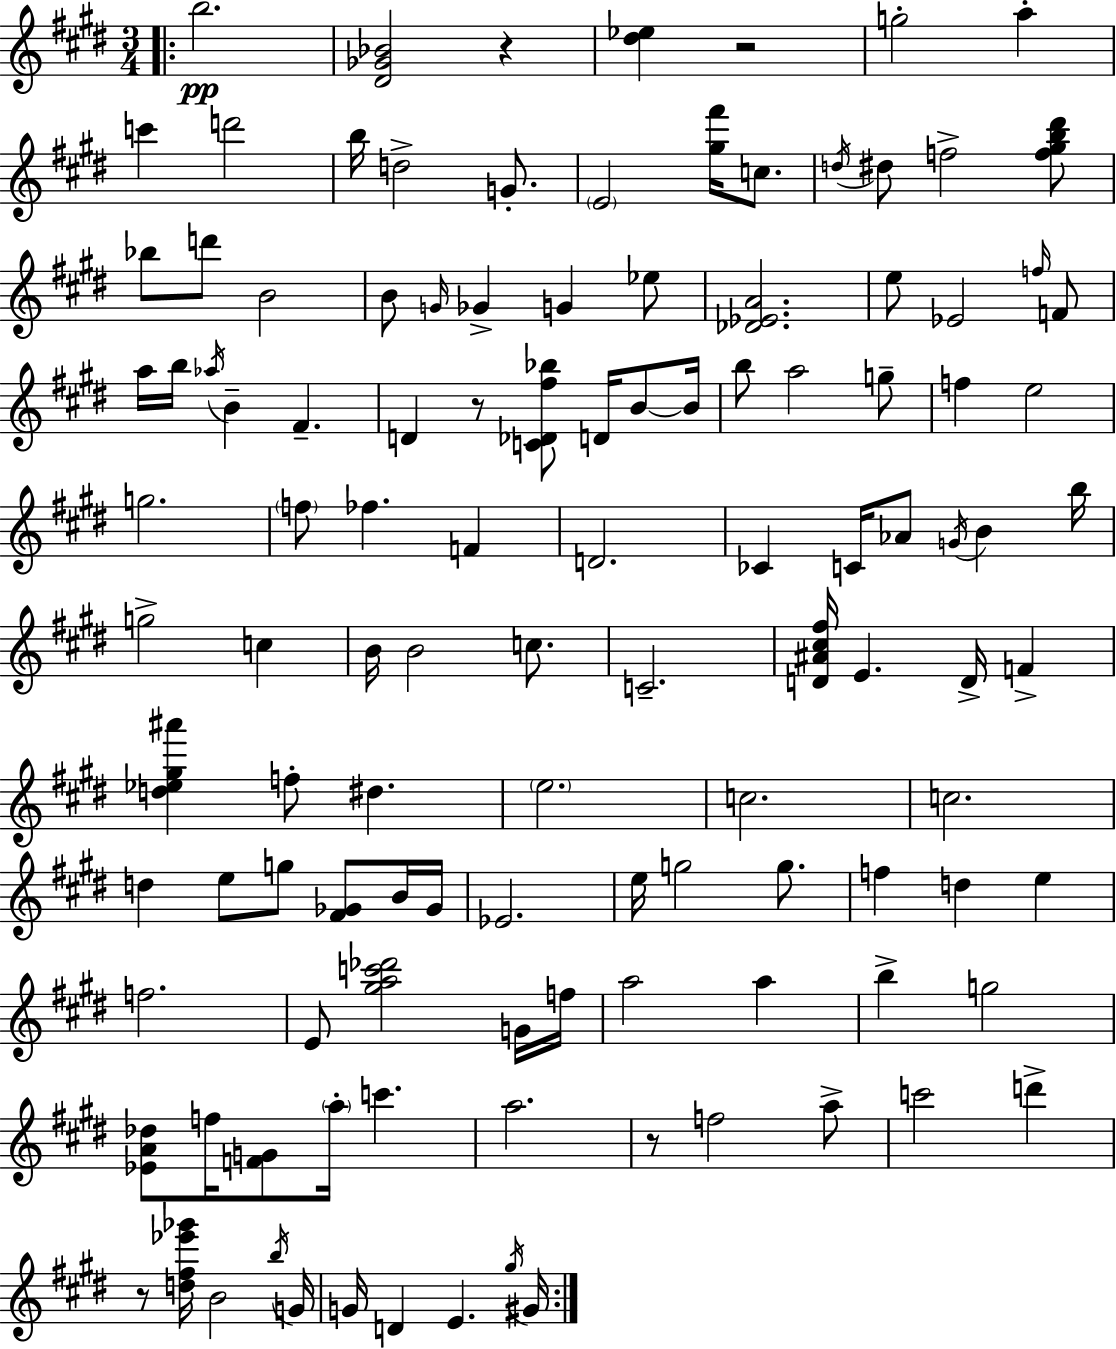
{
  \clef treble
  \numericTimeSignature
  \time 3/4
  \key e \major
  \repeat volta 2 { \bar ".|:" b''2.\pp | <dis' ges' bes'>2 r4 | <dis'' ees''>4 r2 | g''2-. a''4-. | \break c'''4 d'''2 | b''16 d''2-> g'8.-. | \parenthesize e'2 <gis'' fis'''>16 c''8. | \acciaccatura { d''16 } dis''8 f''2-> <f'' gis'' b'' dis'''>8 | \break bes''8 d'''8 b'2 | b'8 \grace { g'16 } ges'4-> g'4 ees''8 | <des' ees' a'>2. | e''8 ees'2 \grace { f''16 } f'8 | \break a''16 b''16 \acciaccatura { aes''16 } b'4-- fis'4.-- | d'4 r8 <c' des' fis'' bes''>8 d'16 b'8~ b'16 | b''8 a''2 g''8-- | f''4 e''2 | \break g''2. | \parenthesize f''8 fes''4. f'4 | d'2. | ces'4 c'16 aes'8 \acciaccatura { g'16 } b'4 b''16 | \break g''2-> c''4 | b'16 b'2 c''8. | c'2.-- | <d' ais' cis'' fis''>16 e'4. d'16-> f'4-> | \break <d'' ees'' gis'' ais'''>4 f''8-. dis''4. | \parenthesize e''2. | c''2. | c''2. | \break d''4 e''8 g''8 <fis' ges'>8 b'16 ges'16 | ees'2. | e''16 g''2 g''8. | f''4 d''4 e''4 | \break f''2. | e'8 <gis'' a'' c''' des'''>2 g'16 f''16 | a''2 a''4 | b''4-> g''2 | \break <ees' a' des''>8 f''16 <f' g'>8 \parenthesize a''16-. c'''4. | a''2. | r8 f''2 a''8-> | c'''2 d'''4-> | \break r8 <d'' fis'' ees''' ges'''>16 b'2 \acciaccatura { b''16 } g'16 | g'16 d'4 e'4. \acciaccatura { gis''16 } gis'16 | }
}